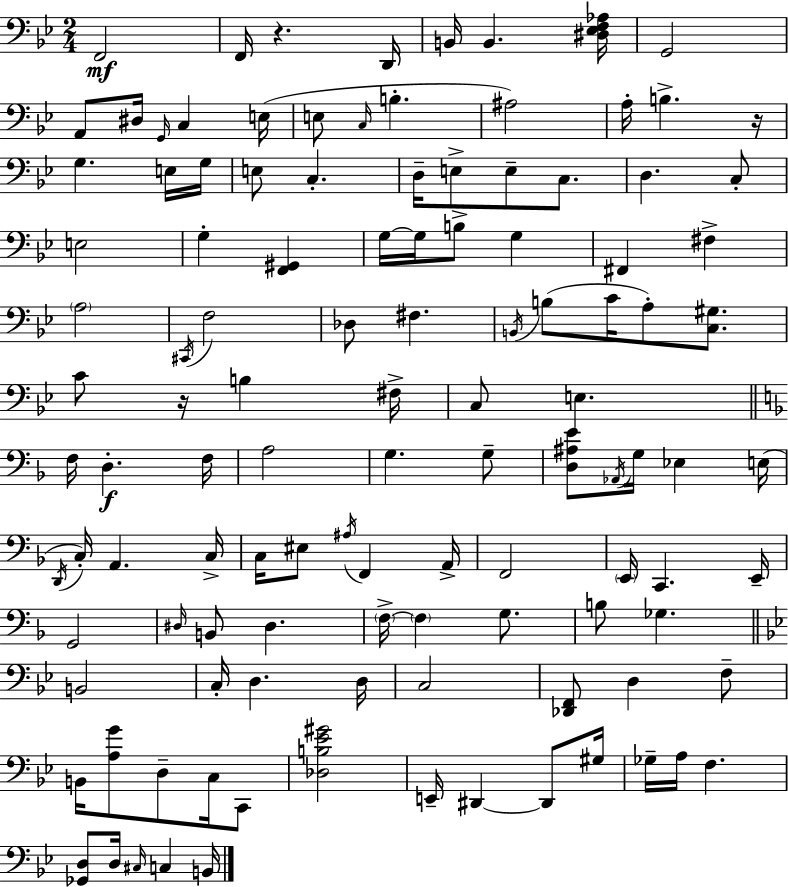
{
  \clef bass
  \numericTimeSignature
  \time 2/4
  \key bes \major
  f,2\mf | f,16 r4. d,16 | b,16 b,4. <dis ees f aes>16 | g,2 | \break a,8 dis16 \grace { g,16 } c4 e16( | e8 \grace { c16 } b4.-. | ais2) | a16-. b4.-> r16 | \break g4. e16 g16 | e8 c4.-. | d16-- e8-> e8-- c8. | d4. c8-. | \break e2 | g4-. <f, gis,>4 | g16~ g16 b8-> g4 | fis,4 fis4-> | \break \parenthesize a2 | \acciaccatura { cis,16 } f2 | des8 fis4. | \acciaccatura { b,16 } b8( c'16 a8-.) <c gis>8. | \break c'8 r16 b4 fis16-> | c8 e4. | \bar "||" \break \key f \major f16 d4.-.\f f16 | a2 | g4. g8-- | <d ais e'>8 \acciaccatura { aes,16 } g16 ees4 e16( | \break \acciaccatura { d,16 } c16-.) a,4. c16-> | c16 eis8 \acciaccatura { ais16 } f,4 a,16-> | f,2 | \parenthesize e,16 c,4. e,16-- | \break g,2 | \grace { dis16 } b,8 dis4. | \parenthesize f16->~ \parenthesize f4 g8. | b8 ges4. | \break \bar "||" \break \key bes \major b,2 | c16-. d4. d16 | c2 | <des, f,>8 d4 f8-- | \break b,16 <a g'>8 d8-- c16 c,8 | <des b ees' gis'>2 | e,16-- dis,4~ dis,8 gis16 | ges16-- a16 f4. | \break <ges, d>8 d16 \grace { cis16 } c4 b,16 | \bar "|."
}